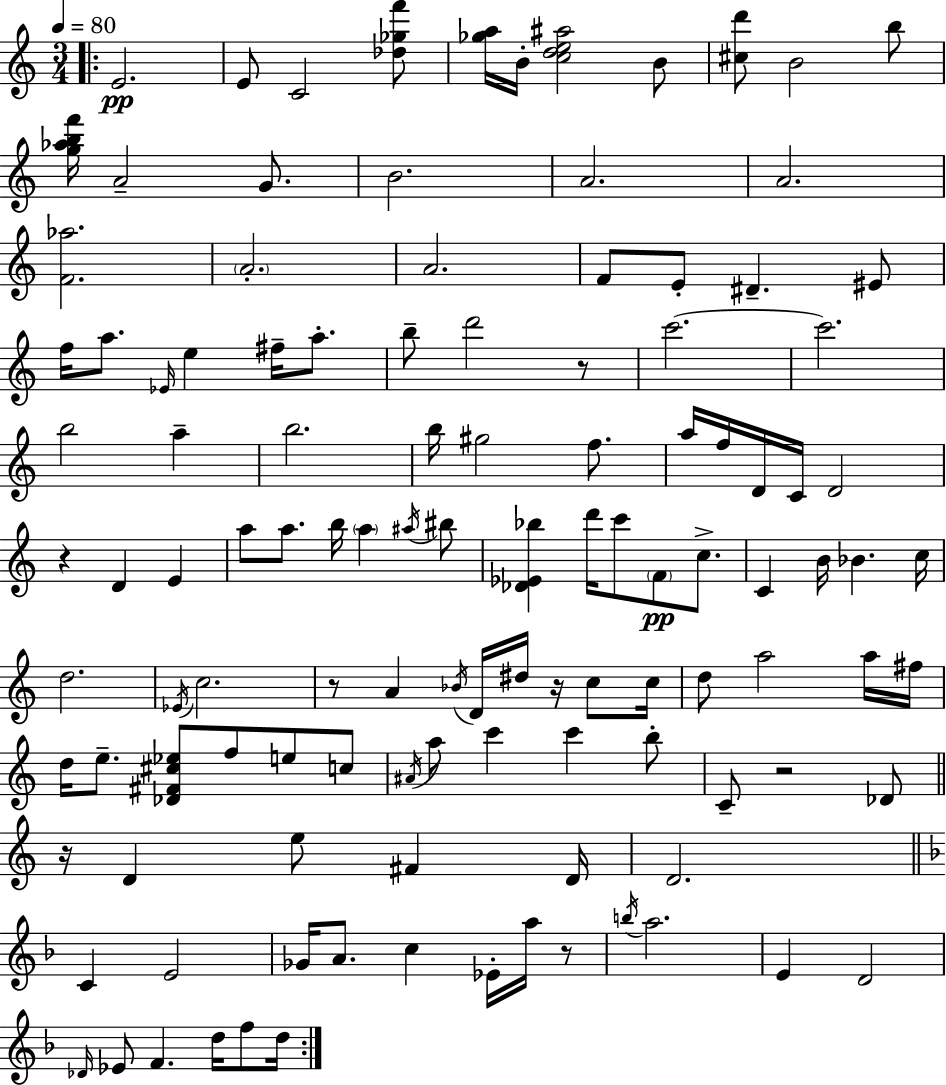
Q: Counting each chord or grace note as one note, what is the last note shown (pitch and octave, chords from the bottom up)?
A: D5